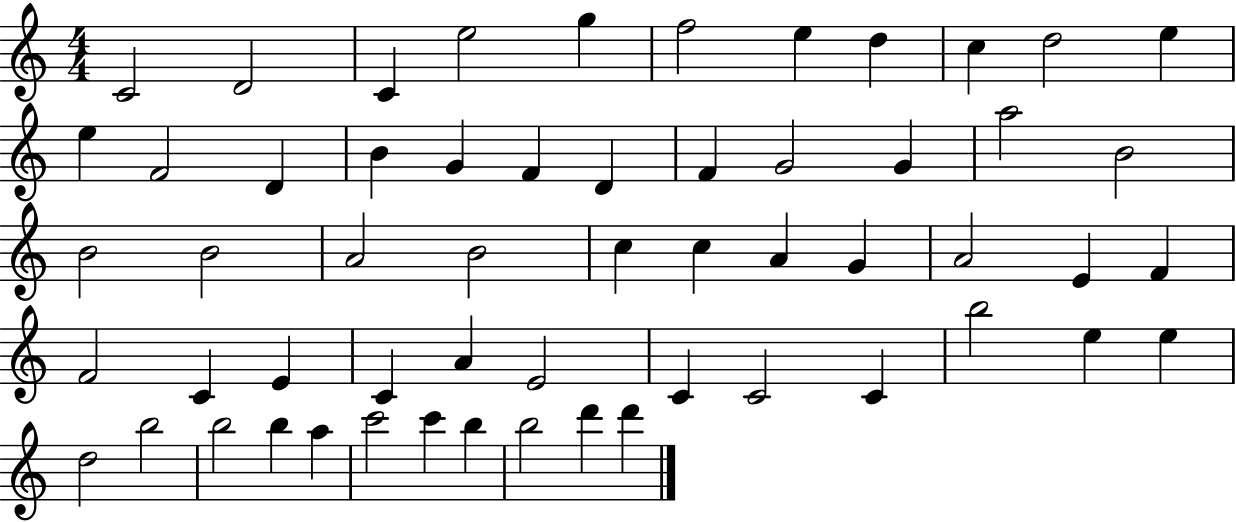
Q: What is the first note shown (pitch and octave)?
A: C4